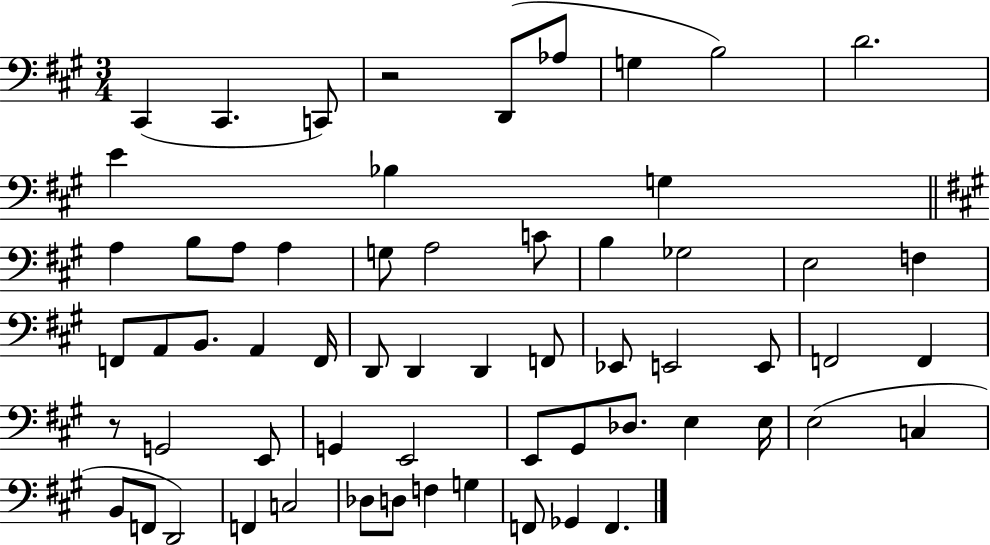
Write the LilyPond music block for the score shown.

{
  \clef bass
  \numericTimeSignature
  \time 3/4
  \key a \major
  cis,4( cis,4. c,8) | r2 d,8( aes8 | g4 b2) | d'2. | \break e'4 bes4 g4 | \bar "||" \break \key a \major a4 b8 a8 a4 | g8 a2 c'8 | b4 ges2 | e2 f4 | \break f,8 a,8 b,8. a,4 f,16 | d,8 d,4 d,4 f,8 | ees,8 e,2 e,8 | f,2 f,4 | \break r8 g,2 e,8 | g,4 e,2 | e,8 gis,8 des8. e4 e16 | e2( c4 | \break b,8 f,8 d,2) | f,4 c2 | des8 d8 f4 g4 | f,8 ges,4 f,4. | \break \bar "|."
}